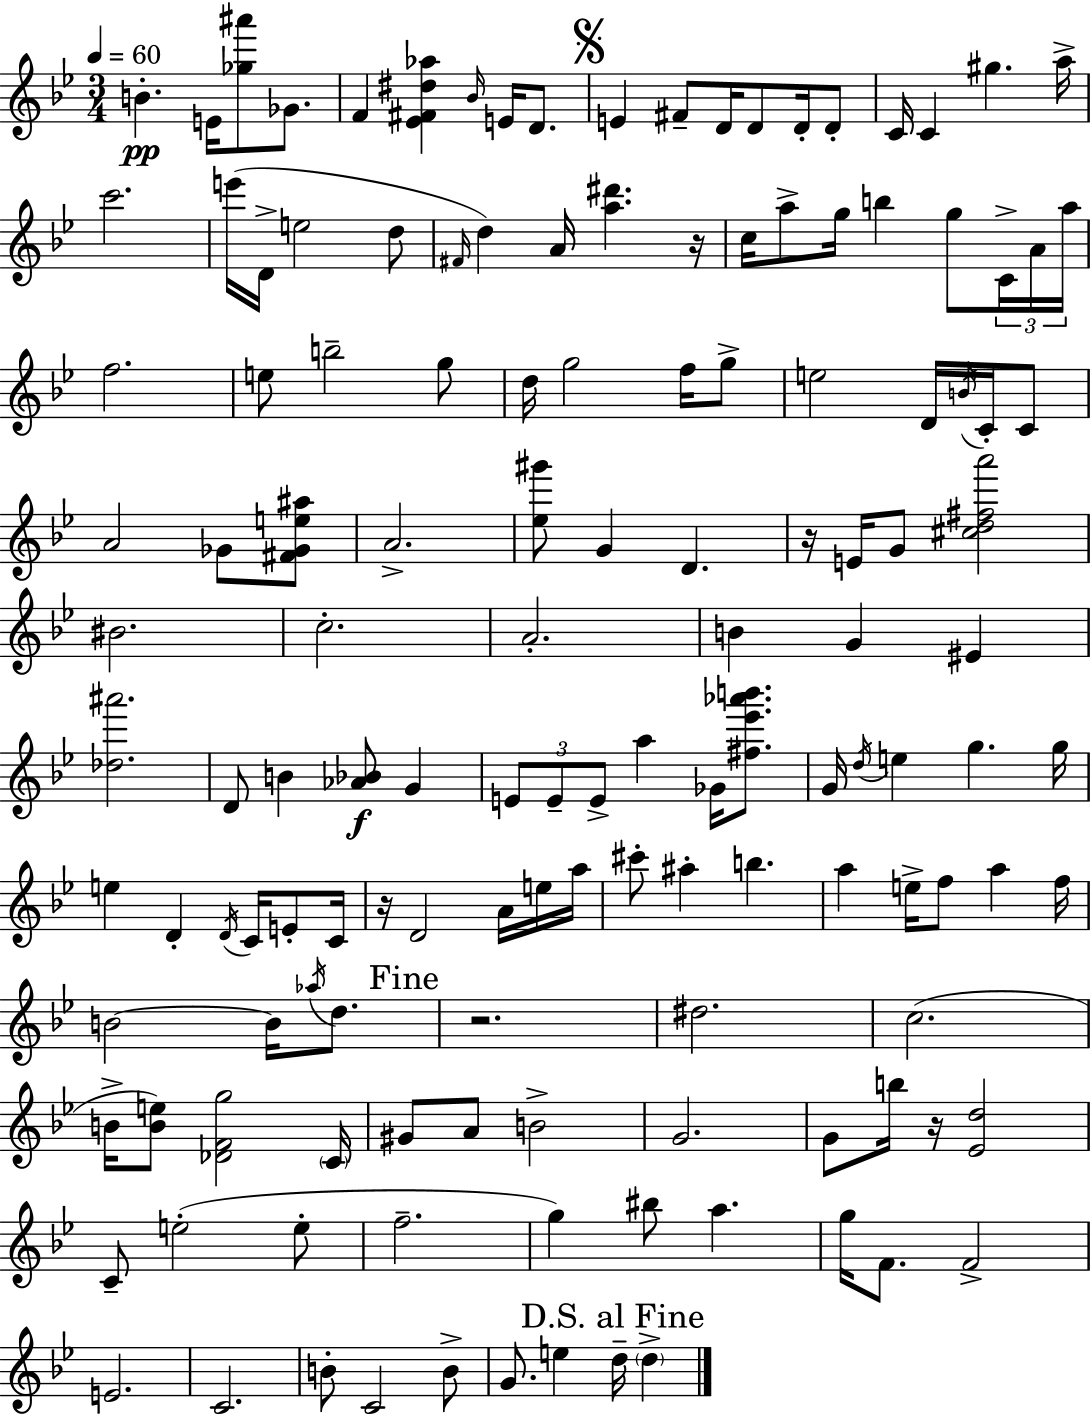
B4/q. E4/s [Gb5,A#6]/e Gb4/e. F4/q [Eb4,F#4,D#5,Ab5]/q {Bb4/s} E4/s D4/e. E4/q F#4/e D4/s D4/e D4/s D4/e C4/s C4/q G#5/q. A5/s C6/h. E6/s D4/s E5/h D5/e {F#4/s} D5/q A4/s [A5,D#6]/q. R/s C5/s A5/e G5/s B5/q G5/e 3(C4/s A4/s A5/s) F5/h. E5/e B5/h G5/e D5/s G5/h F5/s G5/e E5/h D4/s {B4/s} C4/s C4/e A4/h Gb4/e [F#4,Gb4,E5,A#5]/e A4/h. [Eb5,G#6]/e G4/q D4/q. R/s E4/s G4/e [C#5,D5,F#5,A6]/h B#4/h. C5/h. A4/h. B4/q G4/q E#4/q [Db5,A#6]/h. D4/e B4/q [Ab4,Bb4]/e G4/q 3(E4/e E4/e E4/e) A5/q Gb4/s [F#5,Eb6,Ab6,B6]/e. G4/s {D5/s} E5/q G5/q. G5/s E5/q D4/q {D4/s} C4/s E4/e C4/s R/s D4/h A4/s E5/s A5/s C#6/e A#5/q B5/q. A5/q E5/s F5/e A5/q F5/s B4/h B4/s {Ab5/s} D5/e. R/h. D#5/h. C5/h. B4/s [B4,E5]/e [Db4,F4,G5]/h C4/s G#4/e A4/e B4/h G4/h. G4/e B5/s R/s [Eb4,D5]/h C4/e E5/h E5/e F5/h. G5/q B#5/e A5/q. G5/s F4/e. F4/h E4/h. C4/h. B4/e C4/h B4/e G4/e. E5/q D5/s D5/q